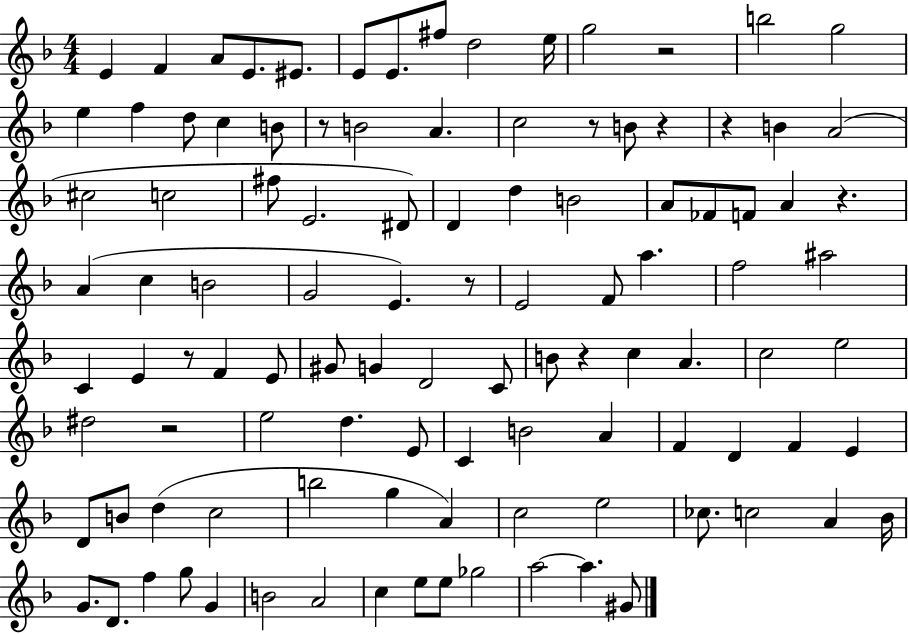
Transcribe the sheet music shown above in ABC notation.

X:1
T:
M:4/4
L:1/8
K:F
E2 F2 A E3/2 ^E3/2 | E E3/2 ^f d4 e/2 | g4 z4 | =b4 g4 |
e2 f2 d c2 =B | z =B4 A3 | c4 z =B z2 | z2 =B2 (A4 |
^c4 =c4 | ^f E6 ^D) | D2 d2 =B4 | A _F =F A2 z3 |
(A2 c2 =B4 | G4 E3) z | E4 F a3 | f4 ^a4 |
C2 E2 z F2 E | ^G =G2 D4 C | =B z2 c2 A3 | c4 e4 |
^d4 z4 | e4 d3 E | C2 =B4 A2 | F2 D2 F2 E2 |
D =B (d2 c4 | =b4 g2 A2) | c4 e4 | _c3/2 =c4 A2 B/2 |
G3/2 D3/2 f2 g G2 | =B4 A4 | c2 e e _g4 | a4- a3 ^G |]